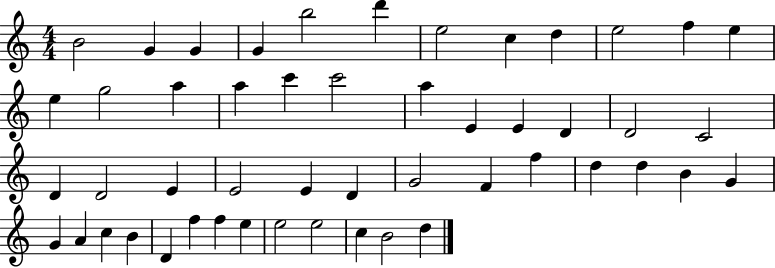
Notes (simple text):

B4/h G4/q G4/q G4/q B5/h D6/q E5/h C5/q D5/q E5/h F5/q E5/q E5/q G5/h A5/q A5/q C6/q C6/h A5/q E4/q E4/q D4/q D4/h C4/h D4/q D4/h E4/q E4/h E4/q D4/q G4/h F4/q F5/q D5/q D5/q B4/q G4/q G4/q A4/q C5/q B4/q D4/q F5/q F5/q E5/q E5/h E5/h C5/q B4/h D5/q